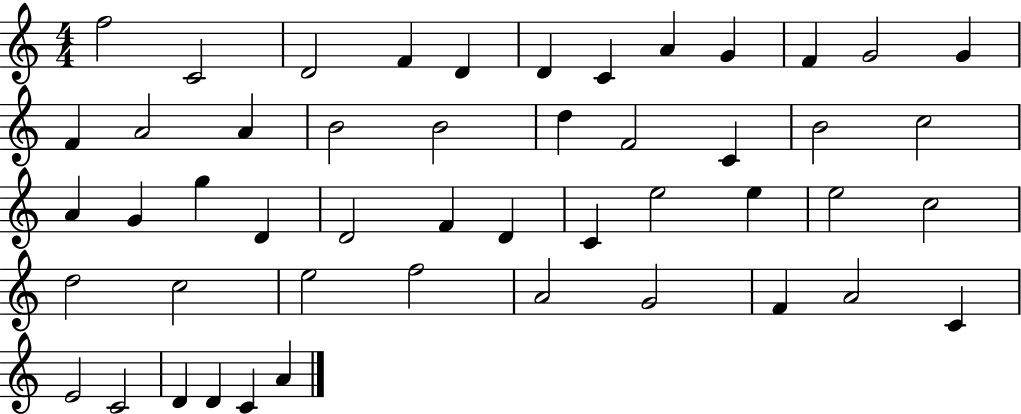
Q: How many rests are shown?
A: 0